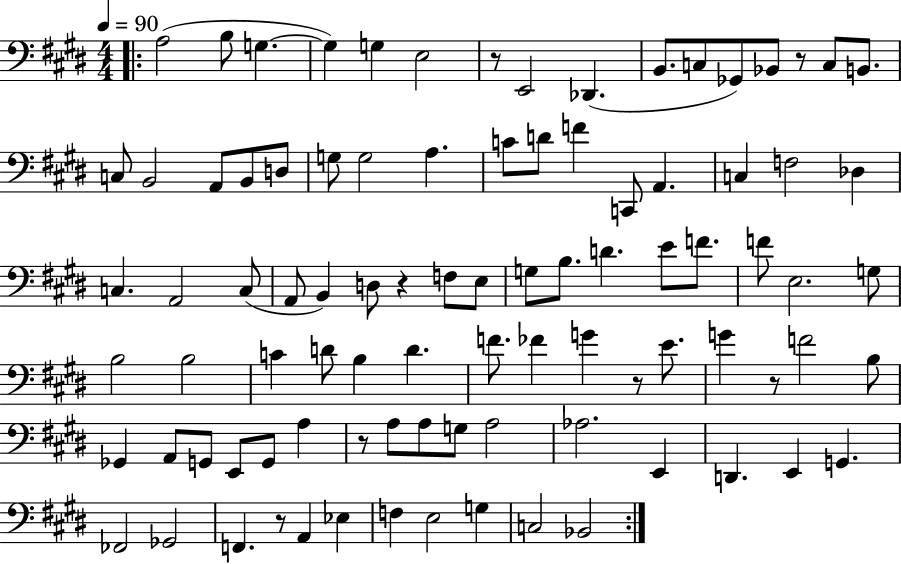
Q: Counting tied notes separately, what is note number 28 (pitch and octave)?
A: C3